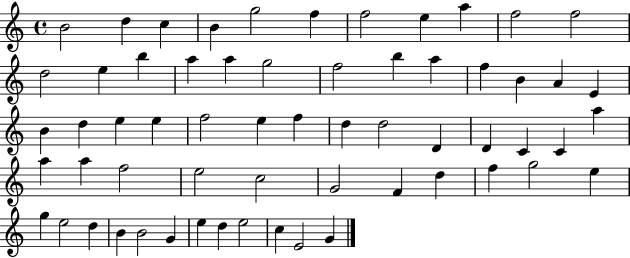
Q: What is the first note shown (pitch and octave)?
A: B4